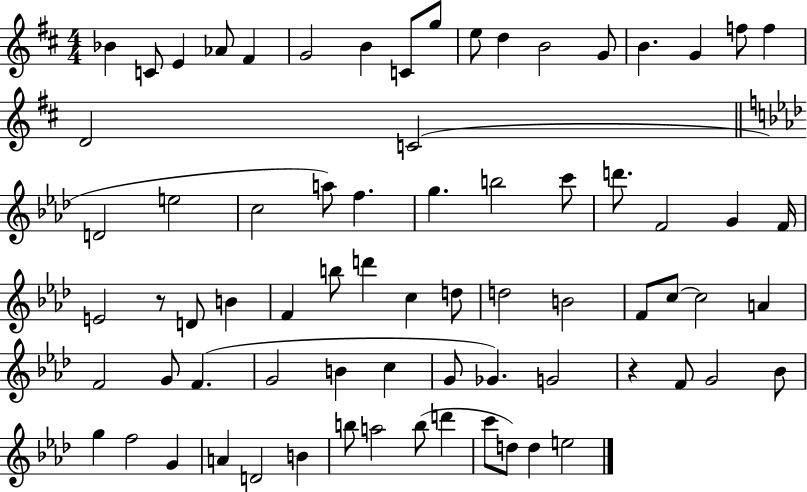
Bb4/q C4/e E4/q Ab4/e F#4/q G4/h B4/q C4/e G5/e E5/e D5/q B4/h G4/e B4/q. G4/q F5/e F5/q D4/h C4/h D4/h E5/h C5/h A5/e F5/q. G5/q. B5/h C6/e D6/e. F4/h G4/q F4/s E4/h R/e D4/e B4/q F4/q B5/e D6/q C5/q D5/e D5/h B4/h F4/e C5/e C5/h A4/q F4/h G4/e F4/q. G4/h B4/q C5/q G4/e Gb4/q. G4/h R/q F4/e G4/h Bb4/e G5/q F5/h G4/q A4/q D4/h B4/q B5/e A5/h B5/e D6/q C6/e D5/e D5/q E5/h